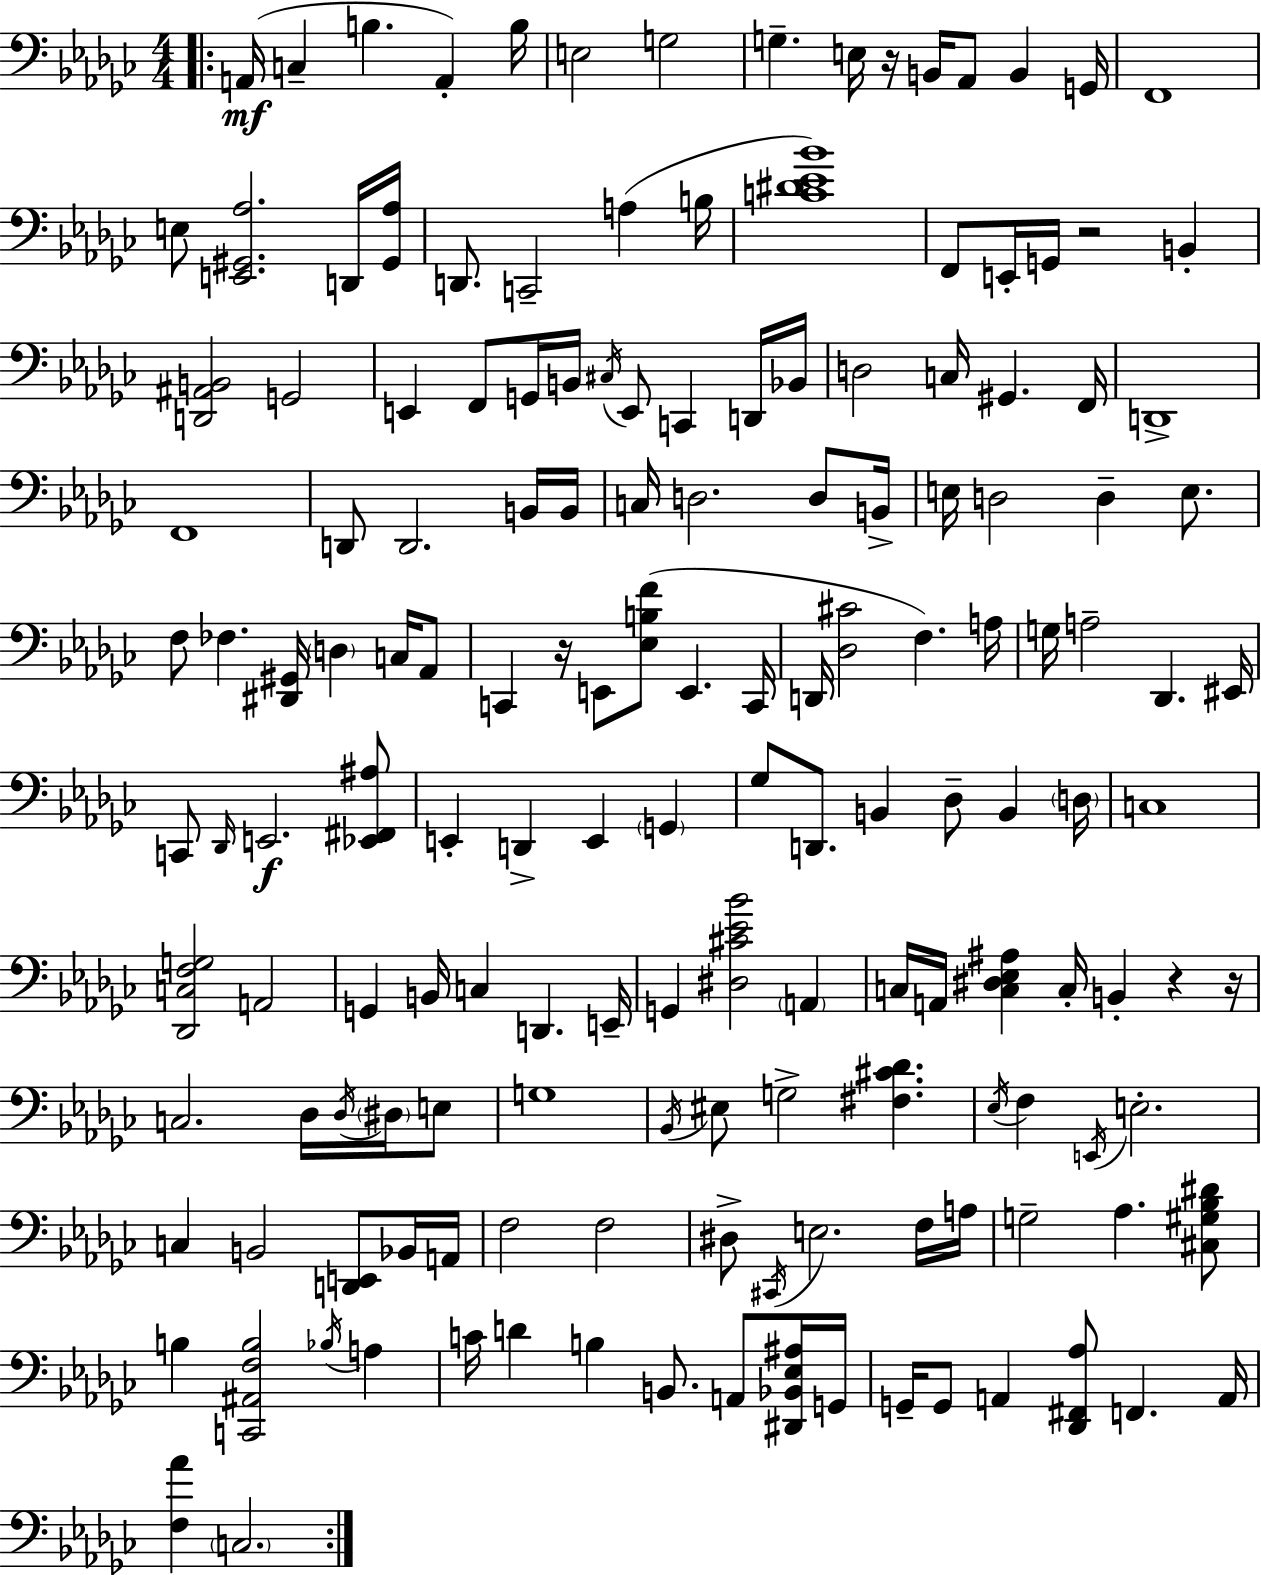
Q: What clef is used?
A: bass